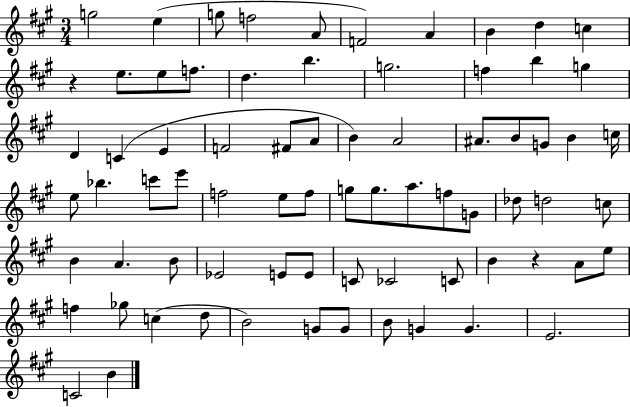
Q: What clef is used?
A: treble